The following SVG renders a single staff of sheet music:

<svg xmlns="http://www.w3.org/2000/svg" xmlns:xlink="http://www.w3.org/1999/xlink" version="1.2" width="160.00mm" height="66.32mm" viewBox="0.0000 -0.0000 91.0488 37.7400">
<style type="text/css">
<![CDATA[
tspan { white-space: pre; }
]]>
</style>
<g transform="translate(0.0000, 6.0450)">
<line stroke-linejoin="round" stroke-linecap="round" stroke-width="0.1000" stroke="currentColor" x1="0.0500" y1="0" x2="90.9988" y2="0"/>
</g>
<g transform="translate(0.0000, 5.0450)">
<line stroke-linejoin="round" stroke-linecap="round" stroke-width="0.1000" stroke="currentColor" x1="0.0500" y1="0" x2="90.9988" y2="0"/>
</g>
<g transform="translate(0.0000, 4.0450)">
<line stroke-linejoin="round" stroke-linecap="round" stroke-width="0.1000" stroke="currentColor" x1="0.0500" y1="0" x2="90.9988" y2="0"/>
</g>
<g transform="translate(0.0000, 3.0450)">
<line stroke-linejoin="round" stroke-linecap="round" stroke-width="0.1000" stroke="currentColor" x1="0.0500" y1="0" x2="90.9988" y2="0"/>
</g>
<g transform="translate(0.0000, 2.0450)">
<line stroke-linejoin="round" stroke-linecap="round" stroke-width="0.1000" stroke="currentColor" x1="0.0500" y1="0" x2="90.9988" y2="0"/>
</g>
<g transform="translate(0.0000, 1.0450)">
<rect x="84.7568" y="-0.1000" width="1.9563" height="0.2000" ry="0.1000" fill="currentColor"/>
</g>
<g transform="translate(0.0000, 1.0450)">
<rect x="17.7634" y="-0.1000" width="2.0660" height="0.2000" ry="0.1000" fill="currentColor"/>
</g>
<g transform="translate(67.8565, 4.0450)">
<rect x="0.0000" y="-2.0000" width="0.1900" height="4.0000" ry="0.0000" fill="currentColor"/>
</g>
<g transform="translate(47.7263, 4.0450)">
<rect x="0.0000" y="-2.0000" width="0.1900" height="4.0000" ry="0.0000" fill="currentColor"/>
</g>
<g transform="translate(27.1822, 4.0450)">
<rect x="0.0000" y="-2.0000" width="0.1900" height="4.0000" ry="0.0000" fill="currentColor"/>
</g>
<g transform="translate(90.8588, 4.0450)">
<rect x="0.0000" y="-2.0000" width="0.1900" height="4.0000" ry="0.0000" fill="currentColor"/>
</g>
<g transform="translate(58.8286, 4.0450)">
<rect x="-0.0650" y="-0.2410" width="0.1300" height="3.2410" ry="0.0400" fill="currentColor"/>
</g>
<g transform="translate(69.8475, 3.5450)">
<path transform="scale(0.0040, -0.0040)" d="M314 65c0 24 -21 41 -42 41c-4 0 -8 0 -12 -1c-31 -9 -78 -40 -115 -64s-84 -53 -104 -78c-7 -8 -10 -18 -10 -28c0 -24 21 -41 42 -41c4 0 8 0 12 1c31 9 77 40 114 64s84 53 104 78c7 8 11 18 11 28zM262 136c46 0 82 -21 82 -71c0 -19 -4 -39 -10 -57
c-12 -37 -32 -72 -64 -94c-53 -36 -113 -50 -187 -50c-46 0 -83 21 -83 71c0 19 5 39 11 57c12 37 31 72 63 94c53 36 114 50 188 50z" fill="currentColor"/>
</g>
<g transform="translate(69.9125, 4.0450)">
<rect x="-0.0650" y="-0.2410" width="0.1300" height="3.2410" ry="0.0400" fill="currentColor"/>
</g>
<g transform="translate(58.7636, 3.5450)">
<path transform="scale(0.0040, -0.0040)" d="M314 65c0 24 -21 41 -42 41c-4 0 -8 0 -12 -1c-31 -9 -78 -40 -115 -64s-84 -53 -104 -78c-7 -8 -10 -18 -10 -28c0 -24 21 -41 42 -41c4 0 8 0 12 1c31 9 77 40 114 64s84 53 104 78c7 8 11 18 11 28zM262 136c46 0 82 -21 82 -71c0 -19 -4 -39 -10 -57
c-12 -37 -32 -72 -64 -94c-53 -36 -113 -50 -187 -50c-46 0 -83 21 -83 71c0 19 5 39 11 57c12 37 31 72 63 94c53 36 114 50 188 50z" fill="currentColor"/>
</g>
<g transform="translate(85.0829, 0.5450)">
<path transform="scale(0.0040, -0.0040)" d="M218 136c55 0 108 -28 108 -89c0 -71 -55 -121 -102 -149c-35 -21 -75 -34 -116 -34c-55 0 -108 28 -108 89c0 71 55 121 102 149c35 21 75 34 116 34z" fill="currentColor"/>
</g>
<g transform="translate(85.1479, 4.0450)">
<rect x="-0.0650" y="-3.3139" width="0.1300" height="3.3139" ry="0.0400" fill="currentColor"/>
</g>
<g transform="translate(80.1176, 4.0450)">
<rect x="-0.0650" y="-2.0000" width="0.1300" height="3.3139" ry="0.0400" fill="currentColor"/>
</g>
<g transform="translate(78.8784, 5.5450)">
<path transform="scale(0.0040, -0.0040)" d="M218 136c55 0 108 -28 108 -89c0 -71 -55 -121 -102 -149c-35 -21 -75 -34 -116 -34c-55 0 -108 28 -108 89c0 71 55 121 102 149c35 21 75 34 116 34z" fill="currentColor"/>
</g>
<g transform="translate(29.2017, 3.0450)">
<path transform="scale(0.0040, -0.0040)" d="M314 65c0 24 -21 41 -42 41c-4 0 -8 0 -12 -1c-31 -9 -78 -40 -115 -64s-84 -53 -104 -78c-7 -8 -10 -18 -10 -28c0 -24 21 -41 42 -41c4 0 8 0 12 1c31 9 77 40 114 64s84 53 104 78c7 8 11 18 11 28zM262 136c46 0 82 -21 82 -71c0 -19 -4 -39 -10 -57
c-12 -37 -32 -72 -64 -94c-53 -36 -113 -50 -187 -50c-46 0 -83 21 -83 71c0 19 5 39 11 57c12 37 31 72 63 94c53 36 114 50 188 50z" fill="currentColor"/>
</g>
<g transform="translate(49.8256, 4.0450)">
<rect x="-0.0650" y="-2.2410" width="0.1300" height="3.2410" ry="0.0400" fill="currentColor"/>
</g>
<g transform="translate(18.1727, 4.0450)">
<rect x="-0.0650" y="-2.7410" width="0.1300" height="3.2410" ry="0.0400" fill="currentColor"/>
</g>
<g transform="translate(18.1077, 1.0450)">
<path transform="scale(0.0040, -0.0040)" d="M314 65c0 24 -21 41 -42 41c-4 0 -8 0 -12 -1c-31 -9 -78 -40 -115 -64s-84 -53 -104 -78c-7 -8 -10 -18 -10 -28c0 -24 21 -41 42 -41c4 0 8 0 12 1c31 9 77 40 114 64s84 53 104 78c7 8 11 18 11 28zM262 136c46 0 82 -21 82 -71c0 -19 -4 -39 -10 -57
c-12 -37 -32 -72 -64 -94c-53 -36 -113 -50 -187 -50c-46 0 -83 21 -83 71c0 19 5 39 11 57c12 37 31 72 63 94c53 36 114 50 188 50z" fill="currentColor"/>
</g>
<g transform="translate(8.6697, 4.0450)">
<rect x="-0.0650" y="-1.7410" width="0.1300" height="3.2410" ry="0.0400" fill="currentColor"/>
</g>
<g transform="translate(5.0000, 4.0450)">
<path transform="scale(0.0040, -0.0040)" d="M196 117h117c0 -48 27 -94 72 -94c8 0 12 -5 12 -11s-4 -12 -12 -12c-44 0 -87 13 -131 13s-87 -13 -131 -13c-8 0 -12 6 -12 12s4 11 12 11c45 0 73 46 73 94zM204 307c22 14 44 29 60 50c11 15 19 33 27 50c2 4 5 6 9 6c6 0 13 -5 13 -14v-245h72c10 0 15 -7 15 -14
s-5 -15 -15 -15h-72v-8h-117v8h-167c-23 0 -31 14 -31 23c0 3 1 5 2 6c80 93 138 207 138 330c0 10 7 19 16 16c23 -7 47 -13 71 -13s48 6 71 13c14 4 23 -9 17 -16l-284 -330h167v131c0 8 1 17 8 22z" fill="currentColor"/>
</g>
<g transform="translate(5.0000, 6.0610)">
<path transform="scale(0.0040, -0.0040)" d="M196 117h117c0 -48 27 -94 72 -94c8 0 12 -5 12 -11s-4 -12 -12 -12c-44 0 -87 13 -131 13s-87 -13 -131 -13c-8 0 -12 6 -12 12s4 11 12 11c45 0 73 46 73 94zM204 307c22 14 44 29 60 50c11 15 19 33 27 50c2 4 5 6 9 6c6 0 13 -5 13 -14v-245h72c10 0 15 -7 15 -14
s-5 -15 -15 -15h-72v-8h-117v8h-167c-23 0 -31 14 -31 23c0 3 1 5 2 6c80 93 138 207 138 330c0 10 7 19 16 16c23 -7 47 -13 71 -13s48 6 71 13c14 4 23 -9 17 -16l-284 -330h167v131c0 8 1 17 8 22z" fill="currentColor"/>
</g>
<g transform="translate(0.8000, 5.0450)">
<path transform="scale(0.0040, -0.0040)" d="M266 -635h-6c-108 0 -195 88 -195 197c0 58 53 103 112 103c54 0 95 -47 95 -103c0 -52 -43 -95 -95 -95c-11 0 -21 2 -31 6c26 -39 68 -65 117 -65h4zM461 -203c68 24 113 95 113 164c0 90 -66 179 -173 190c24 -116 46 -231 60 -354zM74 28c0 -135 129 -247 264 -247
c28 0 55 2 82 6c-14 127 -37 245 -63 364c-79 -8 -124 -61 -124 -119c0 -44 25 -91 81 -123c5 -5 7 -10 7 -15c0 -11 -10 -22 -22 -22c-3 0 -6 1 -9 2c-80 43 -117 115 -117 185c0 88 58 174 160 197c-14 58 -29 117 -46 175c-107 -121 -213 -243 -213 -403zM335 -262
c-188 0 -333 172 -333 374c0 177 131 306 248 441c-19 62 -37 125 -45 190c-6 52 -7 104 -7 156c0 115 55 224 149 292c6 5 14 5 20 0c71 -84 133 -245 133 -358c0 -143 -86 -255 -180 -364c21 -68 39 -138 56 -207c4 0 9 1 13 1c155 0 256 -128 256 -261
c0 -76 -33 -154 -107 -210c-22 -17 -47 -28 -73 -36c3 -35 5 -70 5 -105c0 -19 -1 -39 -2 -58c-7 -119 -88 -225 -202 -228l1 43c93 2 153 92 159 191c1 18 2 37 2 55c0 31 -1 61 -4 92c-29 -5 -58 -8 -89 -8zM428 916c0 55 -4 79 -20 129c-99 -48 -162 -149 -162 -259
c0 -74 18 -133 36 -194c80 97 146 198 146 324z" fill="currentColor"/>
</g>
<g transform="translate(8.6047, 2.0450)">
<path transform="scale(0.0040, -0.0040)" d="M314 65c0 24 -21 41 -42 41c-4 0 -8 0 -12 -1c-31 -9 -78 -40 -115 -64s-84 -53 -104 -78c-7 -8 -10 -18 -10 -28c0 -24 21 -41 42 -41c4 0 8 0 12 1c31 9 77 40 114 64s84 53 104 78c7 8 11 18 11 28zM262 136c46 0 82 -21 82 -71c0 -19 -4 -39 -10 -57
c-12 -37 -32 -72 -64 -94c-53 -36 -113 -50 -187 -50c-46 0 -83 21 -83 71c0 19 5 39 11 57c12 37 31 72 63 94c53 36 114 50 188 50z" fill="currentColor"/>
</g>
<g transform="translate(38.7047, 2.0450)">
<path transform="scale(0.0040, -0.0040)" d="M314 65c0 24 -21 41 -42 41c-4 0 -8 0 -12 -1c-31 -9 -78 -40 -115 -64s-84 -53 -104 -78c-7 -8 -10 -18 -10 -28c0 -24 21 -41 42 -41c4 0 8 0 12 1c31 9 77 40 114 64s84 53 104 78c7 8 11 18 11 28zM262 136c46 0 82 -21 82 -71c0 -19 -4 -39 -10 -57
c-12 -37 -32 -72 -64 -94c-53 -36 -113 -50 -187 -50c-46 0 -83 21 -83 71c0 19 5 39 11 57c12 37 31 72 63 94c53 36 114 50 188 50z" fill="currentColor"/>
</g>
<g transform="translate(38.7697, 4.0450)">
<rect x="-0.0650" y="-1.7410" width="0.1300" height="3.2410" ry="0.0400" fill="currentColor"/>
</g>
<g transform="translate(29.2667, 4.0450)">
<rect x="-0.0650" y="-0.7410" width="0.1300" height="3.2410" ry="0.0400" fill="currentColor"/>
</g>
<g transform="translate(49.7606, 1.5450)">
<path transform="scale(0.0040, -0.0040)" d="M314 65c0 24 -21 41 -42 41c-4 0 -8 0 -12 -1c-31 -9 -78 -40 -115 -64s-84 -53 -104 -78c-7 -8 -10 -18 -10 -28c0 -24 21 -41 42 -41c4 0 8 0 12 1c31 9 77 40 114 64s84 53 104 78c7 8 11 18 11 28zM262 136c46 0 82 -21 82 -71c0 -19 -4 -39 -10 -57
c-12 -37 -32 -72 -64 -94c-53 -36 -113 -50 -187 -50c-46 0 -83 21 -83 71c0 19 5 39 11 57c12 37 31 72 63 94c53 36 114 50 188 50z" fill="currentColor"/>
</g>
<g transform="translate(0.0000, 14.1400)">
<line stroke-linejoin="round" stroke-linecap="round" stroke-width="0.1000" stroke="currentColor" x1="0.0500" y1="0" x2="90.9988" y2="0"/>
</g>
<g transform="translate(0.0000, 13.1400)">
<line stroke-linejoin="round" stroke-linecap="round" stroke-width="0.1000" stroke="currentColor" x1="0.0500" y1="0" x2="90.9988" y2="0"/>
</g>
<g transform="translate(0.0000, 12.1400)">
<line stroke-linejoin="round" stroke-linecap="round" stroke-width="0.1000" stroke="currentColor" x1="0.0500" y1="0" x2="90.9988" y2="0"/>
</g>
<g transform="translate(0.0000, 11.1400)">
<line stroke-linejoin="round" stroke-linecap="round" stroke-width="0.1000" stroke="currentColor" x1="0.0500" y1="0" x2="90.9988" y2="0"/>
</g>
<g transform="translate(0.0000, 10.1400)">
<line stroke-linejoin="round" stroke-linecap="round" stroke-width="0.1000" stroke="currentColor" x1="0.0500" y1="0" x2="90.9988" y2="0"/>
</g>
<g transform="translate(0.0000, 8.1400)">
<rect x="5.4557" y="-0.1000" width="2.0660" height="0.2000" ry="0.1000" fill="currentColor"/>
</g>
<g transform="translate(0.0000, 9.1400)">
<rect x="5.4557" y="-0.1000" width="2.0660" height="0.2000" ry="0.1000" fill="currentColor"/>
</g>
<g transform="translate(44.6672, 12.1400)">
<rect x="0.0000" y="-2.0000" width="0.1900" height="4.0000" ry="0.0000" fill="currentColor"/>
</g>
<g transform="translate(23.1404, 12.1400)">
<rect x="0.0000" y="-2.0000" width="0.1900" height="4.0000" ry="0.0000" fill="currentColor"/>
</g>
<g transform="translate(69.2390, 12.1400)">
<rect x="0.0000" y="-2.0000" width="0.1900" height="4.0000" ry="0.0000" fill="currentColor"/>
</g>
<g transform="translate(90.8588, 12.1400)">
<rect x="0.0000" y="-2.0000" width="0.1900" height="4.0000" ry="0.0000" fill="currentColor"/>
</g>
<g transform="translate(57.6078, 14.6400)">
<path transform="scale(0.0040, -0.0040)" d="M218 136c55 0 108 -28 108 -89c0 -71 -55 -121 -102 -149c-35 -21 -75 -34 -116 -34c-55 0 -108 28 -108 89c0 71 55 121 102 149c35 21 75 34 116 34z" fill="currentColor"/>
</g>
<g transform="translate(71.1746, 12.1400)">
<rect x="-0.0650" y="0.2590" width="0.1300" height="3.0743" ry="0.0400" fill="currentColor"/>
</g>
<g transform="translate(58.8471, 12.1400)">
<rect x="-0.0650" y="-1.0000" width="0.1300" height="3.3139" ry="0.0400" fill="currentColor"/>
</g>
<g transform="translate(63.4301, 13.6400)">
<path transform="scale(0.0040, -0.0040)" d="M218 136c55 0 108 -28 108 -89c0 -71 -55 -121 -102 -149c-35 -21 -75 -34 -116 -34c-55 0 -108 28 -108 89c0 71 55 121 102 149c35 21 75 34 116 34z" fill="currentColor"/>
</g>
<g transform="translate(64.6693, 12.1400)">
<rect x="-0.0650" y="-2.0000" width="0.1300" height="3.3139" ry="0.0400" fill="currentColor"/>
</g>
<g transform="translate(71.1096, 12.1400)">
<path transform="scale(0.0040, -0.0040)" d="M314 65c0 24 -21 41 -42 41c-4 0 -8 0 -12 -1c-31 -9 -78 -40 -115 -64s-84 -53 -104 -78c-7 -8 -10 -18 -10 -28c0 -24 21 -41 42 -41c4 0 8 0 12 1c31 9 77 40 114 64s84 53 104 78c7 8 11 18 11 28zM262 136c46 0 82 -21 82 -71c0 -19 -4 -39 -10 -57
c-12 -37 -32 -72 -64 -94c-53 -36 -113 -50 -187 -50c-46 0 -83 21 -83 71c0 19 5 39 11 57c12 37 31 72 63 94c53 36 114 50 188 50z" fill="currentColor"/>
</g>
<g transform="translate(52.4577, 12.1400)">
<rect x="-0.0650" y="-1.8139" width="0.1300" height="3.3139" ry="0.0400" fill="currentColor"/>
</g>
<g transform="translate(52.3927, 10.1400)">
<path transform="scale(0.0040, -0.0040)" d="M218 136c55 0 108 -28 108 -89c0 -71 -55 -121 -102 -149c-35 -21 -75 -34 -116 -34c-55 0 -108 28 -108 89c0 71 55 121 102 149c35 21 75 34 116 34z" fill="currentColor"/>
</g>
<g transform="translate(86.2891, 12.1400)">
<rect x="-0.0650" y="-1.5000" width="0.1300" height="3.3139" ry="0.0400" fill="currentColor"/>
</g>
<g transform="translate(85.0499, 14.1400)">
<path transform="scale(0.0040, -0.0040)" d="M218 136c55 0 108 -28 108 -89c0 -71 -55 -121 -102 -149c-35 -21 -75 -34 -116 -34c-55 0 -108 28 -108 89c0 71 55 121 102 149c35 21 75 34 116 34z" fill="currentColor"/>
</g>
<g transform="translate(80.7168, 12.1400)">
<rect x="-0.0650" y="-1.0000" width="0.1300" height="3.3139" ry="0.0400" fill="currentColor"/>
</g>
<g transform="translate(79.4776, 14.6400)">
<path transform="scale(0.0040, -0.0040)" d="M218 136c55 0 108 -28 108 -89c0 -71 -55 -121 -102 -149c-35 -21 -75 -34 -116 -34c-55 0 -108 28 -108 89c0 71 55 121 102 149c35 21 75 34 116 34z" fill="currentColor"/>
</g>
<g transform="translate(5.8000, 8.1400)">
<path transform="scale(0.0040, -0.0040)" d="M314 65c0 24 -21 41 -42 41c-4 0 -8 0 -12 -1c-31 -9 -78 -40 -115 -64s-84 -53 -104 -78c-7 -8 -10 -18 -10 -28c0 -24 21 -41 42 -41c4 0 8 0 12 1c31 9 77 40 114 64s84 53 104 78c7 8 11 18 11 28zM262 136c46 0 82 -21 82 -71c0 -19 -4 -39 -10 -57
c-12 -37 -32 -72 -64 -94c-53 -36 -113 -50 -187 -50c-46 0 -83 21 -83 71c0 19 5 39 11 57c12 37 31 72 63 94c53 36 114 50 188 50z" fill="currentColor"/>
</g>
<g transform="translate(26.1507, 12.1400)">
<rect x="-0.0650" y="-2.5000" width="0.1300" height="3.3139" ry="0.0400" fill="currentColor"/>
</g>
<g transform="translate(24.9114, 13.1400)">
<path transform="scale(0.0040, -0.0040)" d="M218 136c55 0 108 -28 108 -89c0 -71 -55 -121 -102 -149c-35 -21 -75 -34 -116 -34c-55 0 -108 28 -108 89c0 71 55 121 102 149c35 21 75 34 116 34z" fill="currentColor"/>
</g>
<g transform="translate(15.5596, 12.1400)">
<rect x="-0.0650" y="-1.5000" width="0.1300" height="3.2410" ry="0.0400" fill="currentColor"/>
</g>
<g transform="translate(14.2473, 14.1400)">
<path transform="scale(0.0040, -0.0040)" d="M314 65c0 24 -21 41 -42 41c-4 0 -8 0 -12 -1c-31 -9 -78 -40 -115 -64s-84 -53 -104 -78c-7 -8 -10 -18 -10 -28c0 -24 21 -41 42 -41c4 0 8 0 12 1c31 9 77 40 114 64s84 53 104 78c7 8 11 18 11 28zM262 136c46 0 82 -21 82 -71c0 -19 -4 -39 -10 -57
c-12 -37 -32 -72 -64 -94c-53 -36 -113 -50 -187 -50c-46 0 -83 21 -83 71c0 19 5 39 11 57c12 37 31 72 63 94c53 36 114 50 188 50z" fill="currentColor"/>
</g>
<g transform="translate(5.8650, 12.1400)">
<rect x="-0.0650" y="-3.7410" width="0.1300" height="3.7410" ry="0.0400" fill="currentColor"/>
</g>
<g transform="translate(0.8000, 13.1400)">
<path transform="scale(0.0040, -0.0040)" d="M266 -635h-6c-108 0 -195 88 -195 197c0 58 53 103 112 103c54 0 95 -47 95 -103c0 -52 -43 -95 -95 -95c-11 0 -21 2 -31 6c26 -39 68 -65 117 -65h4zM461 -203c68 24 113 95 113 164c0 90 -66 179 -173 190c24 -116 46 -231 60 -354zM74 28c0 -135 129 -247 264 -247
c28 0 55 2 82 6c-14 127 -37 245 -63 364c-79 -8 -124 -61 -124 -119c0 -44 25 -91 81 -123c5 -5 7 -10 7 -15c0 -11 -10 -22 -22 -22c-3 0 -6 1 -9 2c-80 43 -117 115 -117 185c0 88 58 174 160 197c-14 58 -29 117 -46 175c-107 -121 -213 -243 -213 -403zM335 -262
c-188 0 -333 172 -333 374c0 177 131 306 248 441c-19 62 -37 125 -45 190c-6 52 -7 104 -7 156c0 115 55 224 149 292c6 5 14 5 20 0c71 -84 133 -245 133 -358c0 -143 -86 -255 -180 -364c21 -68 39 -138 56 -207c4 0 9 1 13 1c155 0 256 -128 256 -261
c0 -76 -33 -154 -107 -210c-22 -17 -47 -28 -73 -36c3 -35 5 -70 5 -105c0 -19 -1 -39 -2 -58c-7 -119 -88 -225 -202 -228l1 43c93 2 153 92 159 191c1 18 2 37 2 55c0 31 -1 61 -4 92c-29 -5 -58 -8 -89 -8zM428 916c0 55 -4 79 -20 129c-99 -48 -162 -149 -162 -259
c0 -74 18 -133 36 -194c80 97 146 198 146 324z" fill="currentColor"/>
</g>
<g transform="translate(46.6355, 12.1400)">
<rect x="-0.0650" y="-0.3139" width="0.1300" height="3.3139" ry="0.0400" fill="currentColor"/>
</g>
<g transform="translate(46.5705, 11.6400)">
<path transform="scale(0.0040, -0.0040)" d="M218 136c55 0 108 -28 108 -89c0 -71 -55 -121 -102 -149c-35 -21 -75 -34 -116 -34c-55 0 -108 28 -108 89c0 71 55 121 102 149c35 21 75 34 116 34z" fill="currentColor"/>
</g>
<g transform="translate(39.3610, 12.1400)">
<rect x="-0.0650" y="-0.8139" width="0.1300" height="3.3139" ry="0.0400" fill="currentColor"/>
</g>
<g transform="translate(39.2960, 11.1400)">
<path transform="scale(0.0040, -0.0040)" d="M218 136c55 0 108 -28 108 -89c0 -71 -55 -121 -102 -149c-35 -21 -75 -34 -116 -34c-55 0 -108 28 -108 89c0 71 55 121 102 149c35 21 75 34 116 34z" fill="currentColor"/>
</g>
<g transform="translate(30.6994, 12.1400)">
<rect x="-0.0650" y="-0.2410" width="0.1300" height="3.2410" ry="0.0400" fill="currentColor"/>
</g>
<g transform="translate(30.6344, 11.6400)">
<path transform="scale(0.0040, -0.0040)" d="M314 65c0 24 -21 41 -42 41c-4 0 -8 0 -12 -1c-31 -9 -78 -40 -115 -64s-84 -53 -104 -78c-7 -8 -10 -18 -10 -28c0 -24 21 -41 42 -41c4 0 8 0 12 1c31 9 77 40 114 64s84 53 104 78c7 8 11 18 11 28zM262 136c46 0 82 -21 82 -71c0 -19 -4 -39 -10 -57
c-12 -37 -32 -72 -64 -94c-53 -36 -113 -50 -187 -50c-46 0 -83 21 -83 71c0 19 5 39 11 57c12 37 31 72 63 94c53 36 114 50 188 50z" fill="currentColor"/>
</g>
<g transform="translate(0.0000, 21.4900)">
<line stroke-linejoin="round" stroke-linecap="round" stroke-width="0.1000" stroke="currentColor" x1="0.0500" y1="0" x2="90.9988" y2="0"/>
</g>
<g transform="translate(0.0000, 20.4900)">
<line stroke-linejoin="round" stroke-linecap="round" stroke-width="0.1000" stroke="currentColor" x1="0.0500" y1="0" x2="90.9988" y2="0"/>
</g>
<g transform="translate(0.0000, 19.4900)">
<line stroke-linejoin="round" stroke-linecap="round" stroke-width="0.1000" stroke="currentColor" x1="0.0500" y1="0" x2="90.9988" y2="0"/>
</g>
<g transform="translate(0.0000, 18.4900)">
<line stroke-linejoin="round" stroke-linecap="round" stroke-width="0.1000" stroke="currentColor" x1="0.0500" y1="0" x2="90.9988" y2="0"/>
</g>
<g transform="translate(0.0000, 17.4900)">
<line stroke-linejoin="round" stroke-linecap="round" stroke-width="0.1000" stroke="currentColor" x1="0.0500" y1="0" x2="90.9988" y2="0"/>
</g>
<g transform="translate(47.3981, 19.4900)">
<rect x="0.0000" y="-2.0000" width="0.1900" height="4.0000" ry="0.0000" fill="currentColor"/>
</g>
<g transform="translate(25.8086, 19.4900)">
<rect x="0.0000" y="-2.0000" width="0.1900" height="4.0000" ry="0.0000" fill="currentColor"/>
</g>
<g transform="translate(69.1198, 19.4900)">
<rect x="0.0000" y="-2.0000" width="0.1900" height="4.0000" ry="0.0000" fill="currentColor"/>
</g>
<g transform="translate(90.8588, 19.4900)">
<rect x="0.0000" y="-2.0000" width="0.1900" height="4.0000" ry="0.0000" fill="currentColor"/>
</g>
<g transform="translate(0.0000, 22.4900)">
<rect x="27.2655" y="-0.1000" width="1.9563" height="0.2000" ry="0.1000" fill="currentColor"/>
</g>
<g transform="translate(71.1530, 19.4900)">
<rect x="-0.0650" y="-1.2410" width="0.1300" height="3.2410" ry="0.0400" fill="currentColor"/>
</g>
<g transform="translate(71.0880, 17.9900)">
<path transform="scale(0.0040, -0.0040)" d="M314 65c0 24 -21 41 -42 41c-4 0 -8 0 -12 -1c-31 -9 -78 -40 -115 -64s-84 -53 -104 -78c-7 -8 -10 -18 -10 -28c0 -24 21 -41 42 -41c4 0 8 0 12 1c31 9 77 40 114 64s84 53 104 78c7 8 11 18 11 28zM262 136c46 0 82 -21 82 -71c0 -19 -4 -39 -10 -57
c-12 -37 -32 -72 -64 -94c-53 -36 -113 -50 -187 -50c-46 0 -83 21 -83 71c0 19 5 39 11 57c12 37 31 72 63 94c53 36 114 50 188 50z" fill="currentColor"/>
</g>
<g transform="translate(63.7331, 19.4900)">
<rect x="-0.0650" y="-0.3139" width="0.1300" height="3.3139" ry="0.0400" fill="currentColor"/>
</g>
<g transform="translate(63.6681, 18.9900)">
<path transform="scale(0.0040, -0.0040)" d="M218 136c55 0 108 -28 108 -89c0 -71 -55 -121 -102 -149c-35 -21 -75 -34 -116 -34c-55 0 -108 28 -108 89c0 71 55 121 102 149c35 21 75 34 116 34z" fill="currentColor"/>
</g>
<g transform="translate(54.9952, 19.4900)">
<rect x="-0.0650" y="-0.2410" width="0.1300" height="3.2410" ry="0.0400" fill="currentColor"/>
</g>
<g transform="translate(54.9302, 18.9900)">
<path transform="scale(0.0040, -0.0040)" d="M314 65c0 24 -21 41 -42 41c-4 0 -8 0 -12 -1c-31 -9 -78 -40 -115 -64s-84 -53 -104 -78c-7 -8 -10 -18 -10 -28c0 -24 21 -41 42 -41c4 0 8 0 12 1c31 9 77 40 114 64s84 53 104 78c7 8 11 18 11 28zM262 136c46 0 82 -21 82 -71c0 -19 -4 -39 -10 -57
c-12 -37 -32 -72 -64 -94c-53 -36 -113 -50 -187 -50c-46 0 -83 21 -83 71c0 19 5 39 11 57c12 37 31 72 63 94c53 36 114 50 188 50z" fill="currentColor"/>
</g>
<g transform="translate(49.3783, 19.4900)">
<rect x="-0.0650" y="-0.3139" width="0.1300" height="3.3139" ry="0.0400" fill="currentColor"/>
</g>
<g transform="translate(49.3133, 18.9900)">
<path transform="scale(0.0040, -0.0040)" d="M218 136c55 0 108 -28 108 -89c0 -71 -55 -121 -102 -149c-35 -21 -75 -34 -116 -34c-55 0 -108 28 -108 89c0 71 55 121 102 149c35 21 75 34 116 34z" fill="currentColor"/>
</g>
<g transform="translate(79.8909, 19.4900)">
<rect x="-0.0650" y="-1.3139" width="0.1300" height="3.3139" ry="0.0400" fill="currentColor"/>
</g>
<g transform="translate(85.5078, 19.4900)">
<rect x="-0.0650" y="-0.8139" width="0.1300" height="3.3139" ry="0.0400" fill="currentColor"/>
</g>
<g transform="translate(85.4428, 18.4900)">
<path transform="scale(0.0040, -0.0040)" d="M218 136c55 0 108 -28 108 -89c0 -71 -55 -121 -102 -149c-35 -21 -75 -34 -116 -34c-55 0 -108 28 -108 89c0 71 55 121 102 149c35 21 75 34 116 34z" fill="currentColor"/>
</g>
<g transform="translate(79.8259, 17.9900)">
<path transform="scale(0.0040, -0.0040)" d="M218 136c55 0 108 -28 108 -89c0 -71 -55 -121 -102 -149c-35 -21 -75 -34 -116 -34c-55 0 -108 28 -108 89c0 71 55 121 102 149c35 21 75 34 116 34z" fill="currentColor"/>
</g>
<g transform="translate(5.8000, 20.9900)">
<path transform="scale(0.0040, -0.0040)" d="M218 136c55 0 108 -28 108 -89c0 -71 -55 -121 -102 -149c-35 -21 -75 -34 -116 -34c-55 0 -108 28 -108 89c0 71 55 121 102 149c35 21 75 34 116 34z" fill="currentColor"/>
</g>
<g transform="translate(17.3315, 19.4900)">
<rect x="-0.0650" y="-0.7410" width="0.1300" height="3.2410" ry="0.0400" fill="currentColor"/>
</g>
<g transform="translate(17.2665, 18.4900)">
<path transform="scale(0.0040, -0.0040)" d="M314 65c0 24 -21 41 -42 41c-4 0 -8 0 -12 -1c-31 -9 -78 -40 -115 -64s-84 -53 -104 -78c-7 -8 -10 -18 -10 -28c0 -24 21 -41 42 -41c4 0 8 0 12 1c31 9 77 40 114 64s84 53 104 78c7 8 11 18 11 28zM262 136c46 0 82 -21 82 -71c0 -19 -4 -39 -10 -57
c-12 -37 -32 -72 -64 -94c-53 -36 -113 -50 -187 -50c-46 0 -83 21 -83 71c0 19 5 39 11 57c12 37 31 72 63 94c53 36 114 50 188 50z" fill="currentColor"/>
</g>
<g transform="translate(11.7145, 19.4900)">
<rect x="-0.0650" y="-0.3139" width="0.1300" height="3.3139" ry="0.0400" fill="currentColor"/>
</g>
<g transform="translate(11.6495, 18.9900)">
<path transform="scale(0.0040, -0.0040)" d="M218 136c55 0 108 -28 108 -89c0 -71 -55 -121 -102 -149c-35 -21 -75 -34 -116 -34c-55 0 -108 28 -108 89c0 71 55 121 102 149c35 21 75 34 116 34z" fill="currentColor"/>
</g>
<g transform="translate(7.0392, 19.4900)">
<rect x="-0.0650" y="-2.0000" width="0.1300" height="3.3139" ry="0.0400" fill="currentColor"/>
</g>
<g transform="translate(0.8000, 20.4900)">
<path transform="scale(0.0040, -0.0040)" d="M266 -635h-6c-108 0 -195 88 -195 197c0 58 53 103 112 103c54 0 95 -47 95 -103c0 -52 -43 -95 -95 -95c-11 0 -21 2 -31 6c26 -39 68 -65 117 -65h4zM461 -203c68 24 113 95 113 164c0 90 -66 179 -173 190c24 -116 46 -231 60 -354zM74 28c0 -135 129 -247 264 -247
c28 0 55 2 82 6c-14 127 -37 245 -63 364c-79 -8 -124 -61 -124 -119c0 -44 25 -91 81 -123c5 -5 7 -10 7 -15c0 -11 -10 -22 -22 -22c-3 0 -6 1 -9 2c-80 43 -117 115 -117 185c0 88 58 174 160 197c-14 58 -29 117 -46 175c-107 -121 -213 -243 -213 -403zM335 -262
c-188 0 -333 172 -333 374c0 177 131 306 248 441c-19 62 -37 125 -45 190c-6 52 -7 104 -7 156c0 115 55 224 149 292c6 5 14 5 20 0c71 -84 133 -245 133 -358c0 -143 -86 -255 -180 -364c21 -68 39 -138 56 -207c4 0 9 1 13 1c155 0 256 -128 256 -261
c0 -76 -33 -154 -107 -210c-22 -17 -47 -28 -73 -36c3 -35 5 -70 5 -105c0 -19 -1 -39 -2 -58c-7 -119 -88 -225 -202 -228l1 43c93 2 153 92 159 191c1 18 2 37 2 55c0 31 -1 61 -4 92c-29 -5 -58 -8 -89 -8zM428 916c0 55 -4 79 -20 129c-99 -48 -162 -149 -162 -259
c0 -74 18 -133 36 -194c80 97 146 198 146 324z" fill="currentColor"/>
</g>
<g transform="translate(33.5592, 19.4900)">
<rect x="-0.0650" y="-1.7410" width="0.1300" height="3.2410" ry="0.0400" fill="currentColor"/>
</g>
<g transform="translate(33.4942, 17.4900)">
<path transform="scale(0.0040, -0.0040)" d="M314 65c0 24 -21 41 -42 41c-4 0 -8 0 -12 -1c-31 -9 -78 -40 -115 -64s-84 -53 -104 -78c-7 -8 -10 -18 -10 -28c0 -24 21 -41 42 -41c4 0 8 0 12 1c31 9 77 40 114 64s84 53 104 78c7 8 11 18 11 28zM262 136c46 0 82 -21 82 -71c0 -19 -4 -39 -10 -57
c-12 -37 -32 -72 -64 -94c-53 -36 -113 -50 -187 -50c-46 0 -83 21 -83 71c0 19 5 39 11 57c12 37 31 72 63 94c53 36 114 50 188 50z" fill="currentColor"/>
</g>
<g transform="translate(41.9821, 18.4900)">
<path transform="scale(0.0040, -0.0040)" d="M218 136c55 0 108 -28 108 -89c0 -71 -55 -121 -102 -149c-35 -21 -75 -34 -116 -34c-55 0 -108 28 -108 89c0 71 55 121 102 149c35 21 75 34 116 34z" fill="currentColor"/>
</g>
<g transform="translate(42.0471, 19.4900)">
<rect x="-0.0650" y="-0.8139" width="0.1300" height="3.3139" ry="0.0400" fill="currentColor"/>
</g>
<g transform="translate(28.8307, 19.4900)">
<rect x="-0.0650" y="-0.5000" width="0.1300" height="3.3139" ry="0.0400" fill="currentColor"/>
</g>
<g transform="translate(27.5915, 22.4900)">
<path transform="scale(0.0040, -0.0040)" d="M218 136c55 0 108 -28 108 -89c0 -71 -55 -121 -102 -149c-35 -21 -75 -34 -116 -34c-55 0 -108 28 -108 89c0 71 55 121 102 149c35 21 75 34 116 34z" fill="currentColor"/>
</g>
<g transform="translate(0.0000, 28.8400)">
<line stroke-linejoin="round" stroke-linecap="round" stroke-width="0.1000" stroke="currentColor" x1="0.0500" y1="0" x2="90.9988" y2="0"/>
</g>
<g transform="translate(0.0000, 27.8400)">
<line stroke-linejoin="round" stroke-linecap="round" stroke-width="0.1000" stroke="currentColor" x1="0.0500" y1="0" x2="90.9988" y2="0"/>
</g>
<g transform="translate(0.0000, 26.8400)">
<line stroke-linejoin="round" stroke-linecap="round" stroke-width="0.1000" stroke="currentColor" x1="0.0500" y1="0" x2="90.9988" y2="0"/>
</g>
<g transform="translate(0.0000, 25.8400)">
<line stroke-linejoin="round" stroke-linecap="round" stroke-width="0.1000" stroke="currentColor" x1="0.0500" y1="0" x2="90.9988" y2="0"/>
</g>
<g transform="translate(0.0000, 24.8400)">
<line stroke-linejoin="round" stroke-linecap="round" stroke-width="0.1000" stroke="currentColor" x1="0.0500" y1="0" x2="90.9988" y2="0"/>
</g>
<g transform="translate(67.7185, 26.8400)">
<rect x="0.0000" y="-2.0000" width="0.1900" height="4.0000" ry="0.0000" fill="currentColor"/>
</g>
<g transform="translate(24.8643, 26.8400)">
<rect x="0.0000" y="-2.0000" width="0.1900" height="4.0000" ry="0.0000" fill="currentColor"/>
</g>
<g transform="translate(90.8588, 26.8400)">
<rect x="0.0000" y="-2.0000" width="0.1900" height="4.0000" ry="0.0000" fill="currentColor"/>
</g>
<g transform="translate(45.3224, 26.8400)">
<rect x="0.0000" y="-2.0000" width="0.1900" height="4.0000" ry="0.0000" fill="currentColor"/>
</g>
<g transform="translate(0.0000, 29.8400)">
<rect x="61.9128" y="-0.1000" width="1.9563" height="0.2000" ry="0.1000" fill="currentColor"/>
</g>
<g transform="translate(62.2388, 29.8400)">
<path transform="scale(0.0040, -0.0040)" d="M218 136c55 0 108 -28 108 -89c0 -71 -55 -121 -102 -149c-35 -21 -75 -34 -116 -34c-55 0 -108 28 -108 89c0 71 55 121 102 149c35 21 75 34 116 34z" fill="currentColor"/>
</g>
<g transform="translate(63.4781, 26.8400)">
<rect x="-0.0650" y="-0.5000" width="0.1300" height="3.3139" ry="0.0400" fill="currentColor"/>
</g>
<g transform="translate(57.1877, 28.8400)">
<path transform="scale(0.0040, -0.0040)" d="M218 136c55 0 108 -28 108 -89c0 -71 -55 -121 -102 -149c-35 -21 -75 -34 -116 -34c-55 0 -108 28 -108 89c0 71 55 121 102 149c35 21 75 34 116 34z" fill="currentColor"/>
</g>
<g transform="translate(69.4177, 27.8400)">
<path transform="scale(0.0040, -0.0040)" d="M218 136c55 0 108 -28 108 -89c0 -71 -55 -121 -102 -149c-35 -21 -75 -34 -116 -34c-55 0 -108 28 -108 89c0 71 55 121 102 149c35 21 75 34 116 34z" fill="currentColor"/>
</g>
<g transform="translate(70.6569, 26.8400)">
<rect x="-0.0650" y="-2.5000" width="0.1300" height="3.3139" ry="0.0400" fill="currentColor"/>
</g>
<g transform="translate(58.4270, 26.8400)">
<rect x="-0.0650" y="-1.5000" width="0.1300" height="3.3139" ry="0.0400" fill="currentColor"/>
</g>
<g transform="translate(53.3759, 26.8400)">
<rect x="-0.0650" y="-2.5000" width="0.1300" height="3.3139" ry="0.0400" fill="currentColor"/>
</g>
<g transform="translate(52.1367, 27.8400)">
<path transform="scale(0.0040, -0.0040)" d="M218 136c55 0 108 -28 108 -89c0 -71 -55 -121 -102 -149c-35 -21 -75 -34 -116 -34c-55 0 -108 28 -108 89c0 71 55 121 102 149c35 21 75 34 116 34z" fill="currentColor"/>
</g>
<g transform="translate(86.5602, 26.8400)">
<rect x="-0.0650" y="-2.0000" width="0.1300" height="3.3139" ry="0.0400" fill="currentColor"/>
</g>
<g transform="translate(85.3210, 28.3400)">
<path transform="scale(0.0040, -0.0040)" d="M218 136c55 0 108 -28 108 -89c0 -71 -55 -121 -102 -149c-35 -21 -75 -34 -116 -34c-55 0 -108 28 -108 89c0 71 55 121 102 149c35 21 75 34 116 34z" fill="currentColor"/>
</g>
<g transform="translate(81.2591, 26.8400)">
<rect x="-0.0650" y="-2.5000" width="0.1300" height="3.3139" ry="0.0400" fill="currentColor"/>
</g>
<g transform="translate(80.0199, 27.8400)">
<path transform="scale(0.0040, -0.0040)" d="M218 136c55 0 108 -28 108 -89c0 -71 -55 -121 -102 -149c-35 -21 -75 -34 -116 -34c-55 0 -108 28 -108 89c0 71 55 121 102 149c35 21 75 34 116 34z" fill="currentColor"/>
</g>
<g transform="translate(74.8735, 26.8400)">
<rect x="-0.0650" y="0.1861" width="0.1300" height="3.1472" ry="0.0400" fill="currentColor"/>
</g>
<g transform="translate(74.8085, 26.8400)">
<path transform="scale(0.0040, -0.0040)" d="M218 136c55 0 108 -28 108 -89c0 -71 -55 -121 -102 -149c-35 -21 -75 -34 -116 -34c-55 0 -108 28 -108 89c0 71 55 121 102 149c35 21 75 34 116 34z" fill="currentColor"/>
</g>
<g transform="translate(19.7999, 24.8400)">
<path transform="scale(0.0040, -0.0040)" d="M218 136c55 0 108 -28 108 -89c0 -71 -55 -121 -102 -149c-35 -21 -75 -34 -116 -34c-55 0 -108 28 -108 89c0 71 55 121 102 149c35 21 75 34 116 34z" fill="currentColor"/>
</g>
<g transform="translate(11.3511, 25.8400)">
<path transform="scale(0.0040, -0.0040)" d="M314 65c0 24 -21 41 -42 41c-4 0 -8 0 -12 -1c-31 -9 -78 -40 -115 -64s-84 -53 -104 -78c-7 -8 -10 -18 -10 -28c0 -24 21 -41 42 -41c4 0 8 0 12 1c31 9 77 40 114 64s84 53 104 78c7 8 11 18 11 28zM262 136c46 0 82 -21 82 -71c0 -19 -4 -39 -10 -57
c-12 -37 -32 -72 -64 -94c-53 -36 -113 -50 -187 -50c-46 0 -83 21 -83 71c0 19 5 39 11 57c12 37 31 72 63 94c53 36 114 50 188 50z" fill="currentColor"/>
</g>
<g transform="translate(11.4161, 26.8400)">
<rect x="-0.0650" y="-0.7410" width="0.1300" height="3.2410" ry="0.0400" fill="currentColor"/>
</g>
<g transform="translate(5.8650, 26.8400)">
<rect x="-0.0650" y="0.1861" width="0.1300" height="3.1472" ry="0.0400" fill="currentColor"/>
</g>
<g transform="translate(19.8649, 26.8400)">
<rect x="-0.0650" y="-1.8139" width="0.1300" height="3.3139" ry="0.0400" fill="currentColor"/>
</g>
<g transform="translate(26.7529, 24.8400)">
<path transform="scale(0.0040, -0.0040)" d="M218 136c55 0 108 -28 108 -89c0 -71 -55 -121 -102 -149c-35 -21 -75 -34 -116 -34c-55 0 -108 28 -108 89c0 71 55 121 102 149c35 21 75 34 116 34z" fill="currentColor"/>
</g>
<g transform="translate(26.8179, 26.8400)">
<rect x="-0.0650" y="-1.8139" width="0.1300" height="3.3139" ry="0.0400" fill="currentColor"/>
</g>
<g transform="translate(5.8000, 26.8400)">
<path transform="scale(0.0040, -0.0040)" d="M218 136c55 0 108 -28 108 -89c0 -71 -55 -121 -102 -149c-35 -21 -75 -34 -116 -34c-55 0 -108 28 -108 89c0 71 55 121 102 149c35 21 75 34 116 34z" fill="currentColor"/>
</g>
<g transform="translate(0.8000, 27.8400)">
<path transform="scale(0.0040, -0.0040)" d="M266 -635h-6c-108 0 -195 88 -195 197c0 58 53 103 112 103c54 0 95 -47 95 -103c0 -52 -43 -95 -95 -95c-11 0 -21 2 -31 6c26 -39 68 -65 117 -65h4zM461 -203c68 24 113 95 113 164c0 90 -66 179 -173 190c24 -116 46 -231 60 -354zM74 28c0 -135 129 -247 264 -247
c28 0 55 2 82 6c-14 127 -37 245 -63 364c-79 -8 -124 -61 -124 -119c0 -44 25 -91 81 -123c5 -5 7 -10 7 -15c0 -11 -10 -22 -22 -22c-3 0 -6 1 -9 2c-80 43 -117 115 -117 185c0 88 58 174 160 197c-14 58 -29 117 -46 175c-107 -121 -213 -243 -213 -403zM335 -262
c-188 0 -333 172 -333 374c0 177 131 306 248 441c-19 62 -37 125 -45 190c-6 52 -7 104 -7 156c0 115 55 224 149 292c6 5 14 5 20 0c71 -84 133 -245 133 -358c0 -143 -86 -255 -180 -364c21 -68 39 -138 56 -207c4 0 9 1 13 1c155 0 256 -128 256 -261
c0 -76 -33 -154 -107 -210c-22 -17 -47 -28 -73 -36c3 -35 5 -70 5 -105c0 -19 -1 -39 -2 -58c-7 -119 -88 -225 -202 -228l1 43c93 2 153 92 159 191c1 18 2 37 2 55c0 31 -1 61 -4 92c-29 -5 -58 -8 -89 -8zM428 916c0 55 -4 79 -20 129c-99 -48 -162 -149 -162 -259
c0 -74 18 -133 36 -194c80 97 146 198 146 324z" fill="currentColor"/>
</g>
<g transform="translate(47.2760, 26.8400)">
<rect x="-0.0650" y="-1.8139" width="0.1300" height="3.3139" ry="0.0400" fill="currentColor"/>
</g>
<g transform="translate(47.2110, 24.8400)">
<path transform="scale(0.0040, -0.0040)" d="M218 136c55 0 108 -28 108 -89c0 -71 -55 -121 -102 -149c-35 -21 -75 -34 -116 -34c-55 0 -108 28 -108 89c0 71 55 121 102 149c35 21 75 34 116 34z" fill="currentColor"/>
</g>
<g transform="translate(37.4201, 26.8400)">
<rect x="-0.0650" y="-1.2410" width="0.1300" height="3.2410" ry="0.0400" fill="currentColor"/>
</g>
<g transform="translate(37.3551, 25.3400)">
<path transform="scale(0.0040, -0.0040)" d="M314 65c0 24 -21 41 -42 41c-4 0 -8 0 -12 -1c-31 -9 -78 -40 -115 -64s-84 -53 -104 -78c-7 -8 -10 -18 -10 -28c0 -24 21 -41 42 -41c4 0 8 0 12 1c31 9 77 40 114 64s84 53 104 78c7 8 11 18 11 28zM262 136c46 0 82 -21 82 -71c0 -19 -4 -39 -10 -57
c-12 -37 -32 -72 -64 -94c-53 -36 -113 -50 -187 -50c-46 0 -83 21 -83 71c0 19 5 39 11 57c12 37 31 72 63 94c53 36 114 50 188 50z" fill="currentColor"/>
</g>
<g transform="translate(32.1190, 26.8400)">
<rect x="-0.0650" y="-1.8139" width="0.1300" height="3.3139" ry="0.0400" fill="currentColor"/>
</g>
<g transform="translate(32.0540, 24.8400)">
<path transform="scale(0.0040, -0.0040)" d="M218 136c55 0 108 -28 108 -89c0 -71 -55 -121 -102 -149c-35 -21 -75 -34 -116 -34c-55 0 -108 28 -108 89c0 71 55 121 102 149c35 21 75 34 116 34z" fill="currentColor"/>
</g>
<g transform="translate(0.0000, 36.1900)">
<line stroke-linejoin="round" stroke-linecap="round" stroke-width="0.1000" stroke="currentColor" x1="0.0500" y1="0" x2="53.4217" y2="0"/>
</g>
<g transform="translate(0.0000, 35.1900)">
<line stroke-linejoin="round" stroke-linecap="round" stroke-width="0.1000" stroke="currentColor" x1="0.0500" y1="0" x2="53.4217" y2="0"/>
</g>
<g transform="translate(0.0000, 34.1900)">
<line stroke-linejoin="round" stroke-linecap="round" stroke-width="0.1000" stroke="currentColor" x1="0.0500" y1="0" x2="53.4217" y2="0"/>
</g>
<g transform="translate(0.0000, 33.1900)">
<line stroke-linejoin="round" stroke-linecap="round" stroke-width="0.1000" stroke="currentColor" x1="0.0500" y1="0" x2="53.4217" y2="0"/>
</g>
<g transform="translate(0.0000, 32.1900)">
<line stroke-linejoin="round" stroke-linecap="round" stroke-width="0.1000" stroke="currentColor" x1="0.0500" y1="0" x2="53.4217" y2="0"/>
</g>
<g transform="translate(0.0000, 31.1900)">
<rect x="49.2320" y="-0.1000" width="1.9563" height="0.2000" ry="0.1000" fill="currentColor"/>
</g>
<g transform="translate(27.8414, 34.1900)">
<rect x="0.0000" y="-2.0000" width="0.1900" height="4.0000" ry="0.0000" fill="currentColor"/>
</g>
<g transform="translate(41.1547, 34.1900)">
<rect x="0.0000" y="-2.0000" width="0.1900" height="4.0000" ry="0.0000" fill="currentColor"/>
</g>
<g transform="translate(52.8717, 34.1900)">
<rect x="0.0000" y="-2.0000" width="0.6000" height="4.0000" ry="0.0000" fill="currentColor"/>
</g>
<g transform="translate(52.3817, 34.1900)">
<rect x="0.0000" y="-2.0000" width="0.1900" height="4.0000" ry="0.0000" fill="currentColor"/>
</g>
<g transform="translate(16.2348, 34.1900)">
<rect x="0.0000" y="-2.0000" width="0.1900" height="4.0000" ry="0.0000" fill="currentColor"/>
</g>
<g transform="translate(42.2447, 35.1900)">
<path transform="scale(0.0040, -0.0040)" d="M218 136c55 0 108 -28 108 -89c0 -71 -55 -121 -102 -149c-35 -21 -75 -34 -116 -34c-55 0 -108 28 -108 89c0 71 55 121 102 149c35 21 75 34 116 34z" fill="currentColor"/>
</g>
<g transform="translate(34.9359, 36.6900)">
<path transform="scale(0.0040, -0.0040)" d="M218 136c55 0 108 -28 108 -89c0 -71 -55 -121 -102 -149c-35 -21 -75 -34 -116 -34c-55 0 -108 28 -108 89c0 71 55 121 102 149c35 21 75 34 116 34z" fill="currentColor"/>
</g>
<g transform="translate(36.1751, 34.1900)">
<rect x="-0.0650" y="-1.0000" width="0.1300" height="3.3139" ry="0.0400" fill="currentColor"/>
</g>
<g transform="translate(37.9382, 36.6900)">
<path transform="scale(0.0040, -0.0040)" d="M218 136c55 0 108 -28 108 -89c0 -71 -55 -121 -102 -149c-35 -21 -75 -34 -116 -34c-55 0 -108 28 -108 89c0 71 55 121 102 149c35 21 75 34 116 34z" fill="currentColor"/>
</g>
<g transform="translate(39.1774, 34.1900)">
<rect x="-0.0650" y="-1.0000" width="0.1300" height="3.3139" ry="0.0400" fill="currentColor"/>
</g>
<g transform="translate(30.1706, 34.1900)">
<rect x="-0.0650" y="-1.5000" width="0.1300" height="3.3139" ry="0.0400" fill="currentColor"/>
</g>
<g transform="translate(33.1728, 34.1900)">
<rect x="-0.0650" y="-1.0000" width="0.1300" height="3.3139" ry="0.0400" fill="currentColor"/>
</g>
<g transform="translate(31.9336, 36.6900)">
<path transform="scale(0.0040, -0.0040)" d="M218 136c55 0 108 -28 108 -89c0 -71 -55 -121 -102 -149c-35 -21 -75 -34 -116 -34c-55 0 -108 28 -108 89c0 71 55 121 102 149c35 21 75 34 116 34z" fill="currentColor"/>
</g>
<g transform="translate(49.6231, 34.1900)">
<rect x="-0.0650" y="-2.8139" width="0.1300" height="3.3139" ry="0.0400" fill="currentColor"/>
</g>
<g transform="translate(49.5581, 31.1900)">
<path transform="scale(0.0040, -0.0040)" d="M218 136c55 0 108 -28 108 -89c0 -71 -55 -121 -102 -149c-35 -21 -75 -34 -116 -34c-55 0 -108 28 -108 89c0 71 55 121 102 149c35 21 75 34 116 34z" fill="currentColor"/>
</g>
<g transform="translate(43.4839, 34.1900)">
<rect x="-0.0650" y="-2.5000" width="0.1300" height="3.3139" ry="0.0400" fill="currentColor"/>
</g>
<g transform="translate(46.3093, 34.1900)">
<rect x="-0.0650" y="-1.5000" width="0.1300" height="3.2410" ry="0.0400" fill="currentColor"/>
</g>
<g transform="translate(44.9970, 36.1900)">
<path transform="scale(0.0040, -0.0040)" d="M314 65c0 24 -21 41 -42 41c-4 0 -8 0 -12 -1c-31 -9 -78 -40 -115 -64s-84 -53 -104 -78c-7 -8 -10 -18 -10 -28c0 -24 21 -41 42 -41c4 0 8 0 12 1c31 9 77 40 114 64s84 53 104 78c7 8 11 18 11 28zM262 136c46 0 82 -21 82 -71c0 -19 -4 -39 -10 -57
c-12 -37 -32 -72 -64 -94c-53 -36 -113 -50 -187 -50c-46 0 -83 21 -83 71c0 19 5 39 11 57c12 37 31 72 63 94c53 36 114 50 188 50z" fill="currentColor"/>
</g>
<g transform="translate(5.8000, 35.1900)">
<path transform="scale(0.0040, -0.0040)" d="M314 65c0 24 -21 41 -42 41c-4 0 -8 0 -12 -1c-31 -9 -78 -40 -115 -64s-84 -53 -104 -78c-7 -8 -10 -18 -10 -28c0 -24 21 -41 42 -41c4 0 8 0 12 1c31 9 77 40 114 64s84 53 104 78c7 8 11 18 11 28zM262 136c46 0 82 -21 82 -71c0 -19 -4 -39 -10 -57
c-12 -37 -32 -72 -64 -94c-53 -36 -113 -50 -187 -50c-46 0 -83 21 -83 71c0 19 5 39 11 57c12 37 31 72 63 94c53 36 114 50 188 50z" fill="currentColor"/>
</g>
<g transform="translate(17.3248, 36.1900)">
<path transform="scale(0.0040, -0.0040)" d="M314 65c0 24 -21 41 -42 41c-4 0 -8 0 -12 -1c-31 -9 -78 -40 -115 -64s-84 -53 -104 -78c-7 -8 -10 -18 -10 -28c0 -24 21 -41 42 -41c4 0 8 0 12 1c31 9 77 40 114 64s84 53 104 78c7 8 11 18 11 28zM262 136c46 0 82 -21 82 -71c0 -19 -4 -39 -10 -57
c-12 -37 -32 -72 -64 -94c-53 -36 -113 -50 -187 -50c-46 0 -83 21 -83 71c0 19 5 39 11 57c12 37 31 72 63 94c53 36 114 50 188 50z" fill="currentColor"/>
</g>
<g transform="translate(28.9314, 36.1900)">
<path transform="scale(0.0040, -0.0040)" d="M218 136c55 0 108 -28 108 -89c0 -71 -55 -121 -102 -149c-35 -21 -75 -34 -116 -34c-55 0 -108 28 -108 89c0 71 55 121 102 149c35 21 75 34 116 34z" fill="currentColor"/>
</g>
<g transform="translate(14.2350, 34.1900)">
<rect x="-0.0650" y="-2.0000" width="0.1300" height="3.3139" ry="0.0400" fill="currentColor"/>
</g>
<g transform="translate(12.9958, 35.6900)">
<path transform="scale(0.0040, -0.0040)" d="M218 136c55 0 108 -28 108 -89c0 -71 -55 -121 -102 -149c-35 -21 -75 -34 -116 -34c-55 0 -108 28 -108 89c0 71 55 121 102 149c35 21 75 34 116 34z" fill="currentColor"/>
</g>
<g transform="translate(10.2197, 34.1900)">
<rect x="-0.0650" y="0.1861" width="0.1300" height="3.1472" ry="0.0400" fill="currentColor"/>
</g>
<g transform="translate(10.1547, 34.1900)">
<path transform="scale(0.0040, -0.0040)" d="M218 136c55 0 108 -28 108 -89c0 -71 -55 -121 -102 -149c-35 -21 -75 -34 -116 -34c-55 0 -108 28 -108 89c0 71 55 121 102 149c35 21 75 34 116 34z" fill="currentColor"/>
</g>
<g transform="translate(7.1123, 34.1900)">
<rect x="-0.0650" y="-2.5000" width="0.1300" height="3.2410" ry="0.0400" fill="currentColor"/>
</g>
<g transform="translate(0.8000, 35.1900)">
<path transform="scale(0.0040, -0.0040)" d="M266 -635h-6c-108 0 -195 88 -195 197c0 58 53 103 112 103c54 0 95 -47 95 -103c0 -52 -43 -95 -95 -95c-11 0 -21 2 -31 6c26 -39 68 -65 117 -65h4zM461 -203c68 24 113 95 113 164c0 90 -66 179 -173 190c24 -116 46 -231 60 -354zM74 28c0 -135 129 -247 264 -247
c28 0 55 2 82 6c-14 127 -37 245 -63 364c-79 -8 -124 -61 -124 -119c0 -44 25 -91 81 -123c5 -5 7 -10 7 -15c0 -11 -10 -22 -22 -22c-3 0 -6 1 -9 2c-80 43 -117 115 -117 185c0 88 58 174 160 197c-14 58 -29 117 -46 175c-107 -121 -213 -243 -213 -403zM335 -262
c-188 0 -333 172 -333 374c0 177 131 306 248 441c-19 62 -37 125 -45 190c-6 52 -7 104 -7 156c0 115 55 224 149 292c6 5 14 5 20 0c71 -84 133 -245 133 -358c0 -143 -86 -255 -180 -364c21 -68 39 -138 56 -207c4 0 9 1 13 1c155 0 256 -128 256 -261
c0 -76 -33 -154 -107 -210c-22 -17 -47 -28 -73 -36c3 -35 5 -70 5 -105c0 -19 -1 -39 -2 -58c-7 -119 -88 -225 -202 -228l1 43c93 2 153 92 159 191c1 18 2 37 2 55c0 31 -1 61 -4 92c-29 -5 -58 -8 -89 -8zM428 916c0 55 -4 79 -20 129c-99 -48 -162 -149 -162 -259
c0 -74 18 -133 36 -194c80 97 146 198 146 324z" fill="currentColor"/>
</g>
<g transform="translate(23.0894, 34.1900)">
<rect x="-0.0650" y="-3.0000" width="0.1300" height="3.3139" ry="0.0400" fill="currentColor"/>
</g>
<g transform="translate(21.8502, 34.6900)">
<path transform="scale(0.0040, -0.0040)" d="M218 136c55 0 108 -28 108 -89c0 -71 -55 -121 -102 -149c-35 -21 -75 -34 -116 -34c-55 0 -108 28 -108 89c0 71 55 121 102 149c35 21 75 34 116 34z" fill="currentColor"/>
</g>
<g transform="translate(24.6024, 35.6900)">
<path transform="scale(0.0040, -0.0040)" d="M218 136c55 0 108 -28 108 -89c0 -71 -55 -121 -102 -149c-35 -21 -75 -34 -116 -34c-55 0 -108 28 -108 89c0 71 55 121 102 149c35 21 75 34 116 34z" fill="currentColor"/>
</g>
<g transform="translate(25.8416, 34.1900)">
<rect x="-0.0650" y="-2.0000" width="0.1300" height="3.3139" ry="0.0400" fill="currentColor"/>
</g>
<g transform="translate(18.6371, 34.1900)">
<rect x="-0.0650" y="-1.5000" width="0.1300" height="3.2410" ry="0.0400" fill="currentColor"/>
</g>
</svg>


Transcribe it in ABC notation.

X:1
T:
M:4/4
L:1/8
K:C
f4 a4 | d4 f4 | g4 c4 | c4 F2 b2 |
c'4 E4 | G2 c4 d2 | c2 f2 D2 F2 | B4 D2 E2 |
F2 c2 d4 | C2 f4 d2 | c2 c4 c2 | e4 e2 d2 |
B2 d4 f2 | f2 f2 e4 | f2 G2 E2 C2 | G2 B2 G2 F2 |
G4 B2 F2 | E4 A2 F2 | E2 D2 D2 D2 | G2 E4 a2 |]